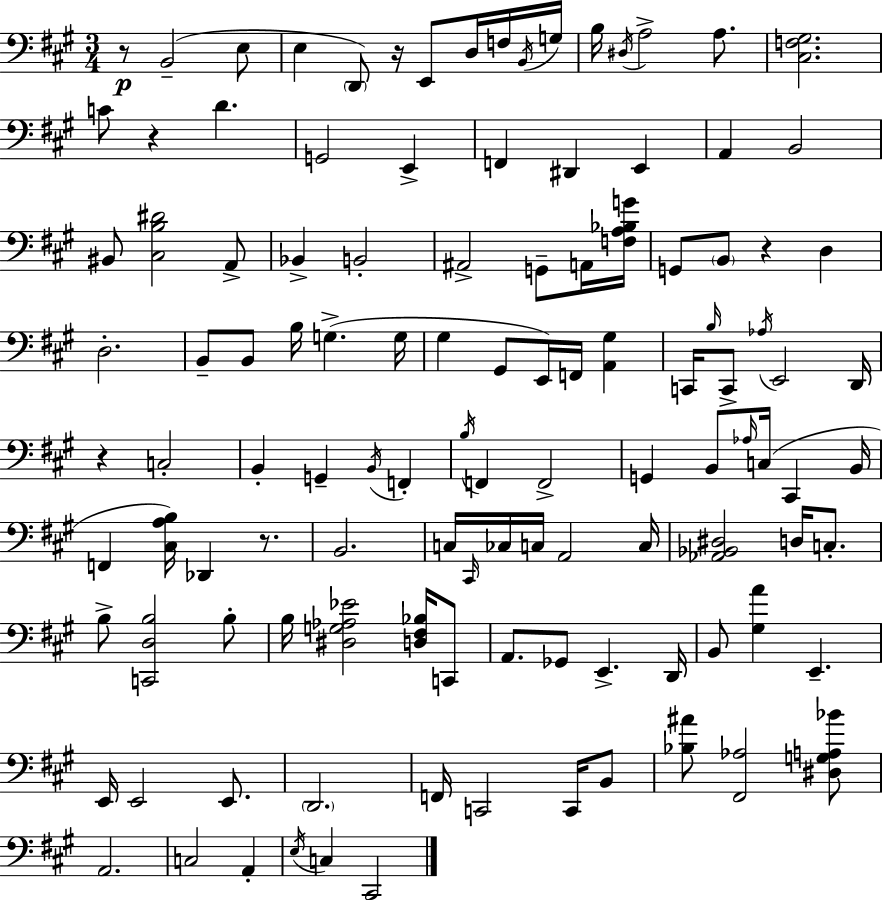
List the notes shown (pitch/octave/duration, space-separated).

R/e B2/h E3/e E3/q D2/e R/s E2/e D3/s F3/s {B2/s} G3/s B3/s {D#3/s} A3/h A3/e. [C#3,F3,G#3]/h. C4/e R/q D4/q. G2/h E2/q F2/q D#2/q E2/q A2/q B2/h B#2/e [C#3,B3,D#4]/h A2/e Bb2/q B2/h A#2/h G2/e A2/s [F3,A3,Bb3,G4]/s G2/e B2/e R/q D3/q D3/h. B2/e B2/e B3/s G3/q. G3/s G#3/q G#2/e E2/s F2/s [A2,G#3]/q C2/s {B3/s} C2/e {Ab3/s} E2/h D2/s R/q C3/h B2/q G2/q {B2/s} F2/q {B3/s} F2/q F2/h G2/q B2/e {Ab3/s} C3/s C#2/q B2/s F2/q [C#3,A3,B3]/s Db2/q R/e. B2/h. C3/s {C#2/s} Cb3/s C3/s A2/h C3/s [Ab2,Bb2,D#3]/h D3/s C3/e. B3/e [C2,D3,B3]/h B3/e B3/s [D#3,G3,Ab3,Eb4]/h [D3,F#3,Bb3]/s C2/e A2/e. Gb2/e E2/q. D2/s B2/e [G#3,A4]/q E2/q. E2/s E2/h E2/e. D2/h. F2/s C2/h C2/s B2/e [Bb3,A#4]/e [F#2,Ab3]/h [D#3,G3,A3,Bb4]/e A2/h. C3/h A2/q {E3/s} C3/q C#2/h